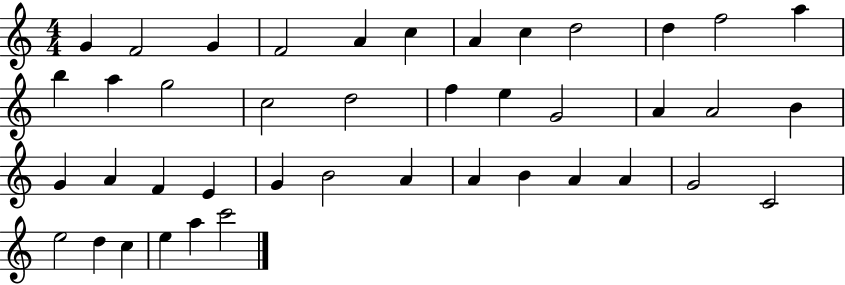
G4/q F4/h G4/q F4/h A4/q C5/q A4/q C5/q D5/h D5/q F5/h A5/q B5/q A5/q G5/h C5/h D5/h F5/q E5/q G4/h A4/q A4/h B4/q G4/q A4/q F4/q E4/q G4/q B4/h A4/q A4/q B4/q A4/q A4/q G4/h C4/h E5/h D5/q C5/q E5/q A5/q C6/h